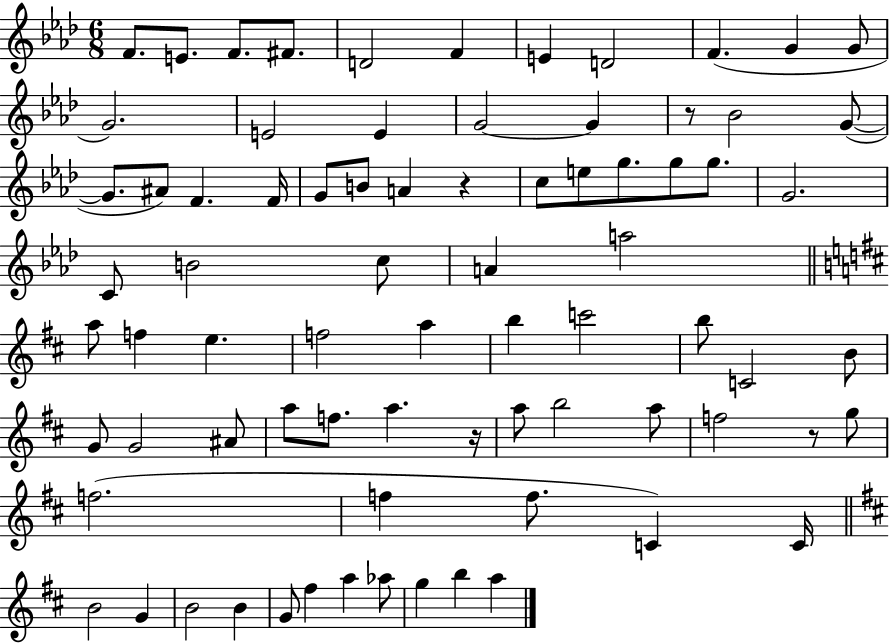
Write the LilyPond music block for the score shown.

{
  \clef treble
  \numericTimeSignature
  \time 6/8
  \key aes \major
  f'8. e'8. f'8. fis'8. | d'2 f'4 | e'4 d'2 | f'4.( g'4 g'8 | \break g'2.) | e'2 e'4 | g'2~ g'4 | r8 bes'2 g'8~( | \break g'8. ais'8) f'4. f'16 | g'8 b'8 a'4 r4 | c''8 e''8 g''8. g''8 g''8. | g'2. | \break c'8 b'2 c''8 | a'4 a''2 | \bar "||" \break \key b \minor a''8 f''4 e''4. | f''2 a''4 | b''4 c'''2 | b''8 c'2 b'8 | \break g'8 g'2 ais'8 | a''8 f''8. a''4. r16 | a''8 b''2 a''8 | f''2 r8 g''8 | \break f''2.( | f''4 f''8. c'4) c'16 | \bar "||" \break \key d \major b'2 g'4 | b'2 b'4 | g'8 fis''4 a''4 aes''8 | g''4 b''4 a''4 | \break \bar "|."
}